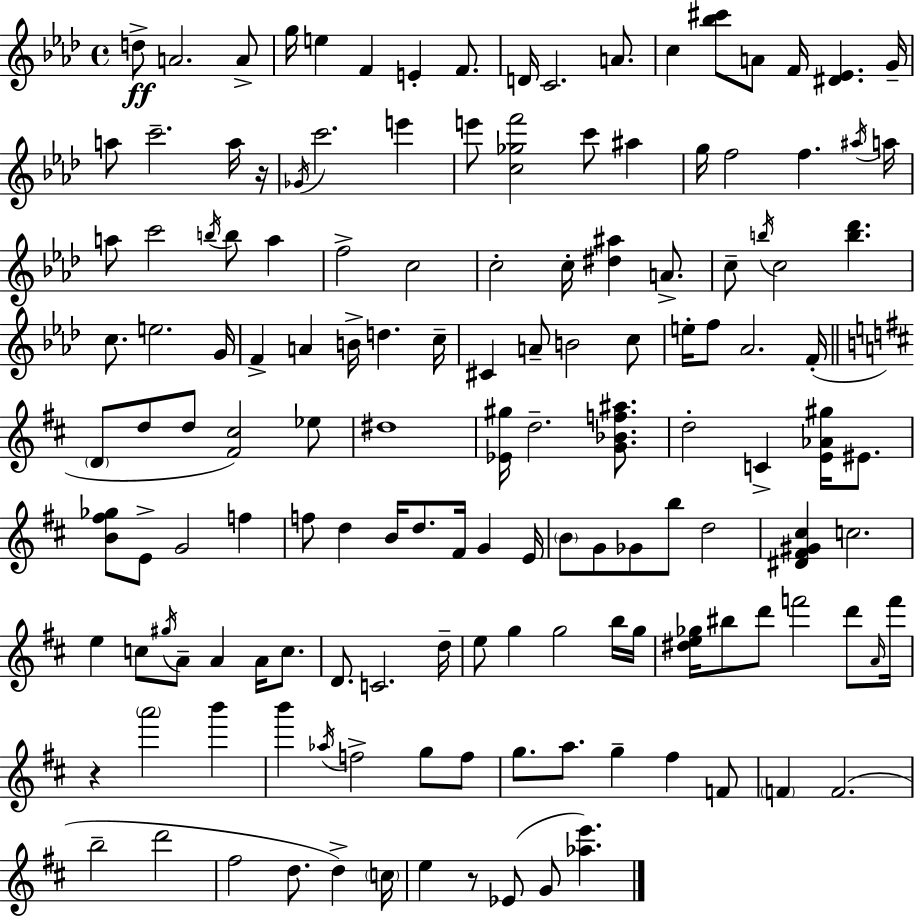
X:1
T:
M:C
L:1/8
K:Fm
!ff!!accent!=d =A6 !accent!=A | g/2 =e2 F2 .=E2 F3/2 | =D/2 C6 =A3/2 | c2 [b^c'] =A F/2 [^DE]3 !tenuto!G/2 |
=a !tenuto!c'6 =a/2 z/2 | {/_G/2} c'6 =e'2 | =e' [c_gf']4 c' ^a2 | g/2 f4 f3 {/^a/2} =a/2 |
=a c'4 {/=b/2} =b =a2 | !accent!f4 c4 | .c4 .c/2 [^d^a]2 !accent!=A3/2 | !tenuto!c {/=b/2} c4 [=bd']3 |
c3/2 =e6 G/2 | !accent!F2 =A2 !accent!=B/2 =d3 !tenuto!c/2 | ^C2 !tenuto!=A =B4 =c | .=e/2 f A6 (.F/2 ||
K:D
D d d [Fc]4) _e | ^d8 | [_E^g]/2 !tenuto!d6 [=G_B=f^a]3/2 | .d4 !accent!=C2 [E_A^g]/2 ^E3/2 |
[Bf_g] !accent!E =G4 =f2 | =f d2 B/2 d3/2 ^F/2 G2 E/2 | B G _G b d4 | [^DF^Gc]2 =c6 |
e2 =c {/^g/2} !tenuto!A A2 A/2 =c3/2 | D3/2 =C6 !tenuto!d/2 | e g2 g4 b/2 g/2 | [^de_g]/2 ^b =d' =f'4 =d' {A/2} =f'/2 |
z2 a'4 b'2 | b'2 {/_a/2} !accent!=f4 g =f | g3/2 a3/2 !tenuto!g2 f2 =F | =F2 (=F6 |
!tenuto!b4 d'4 | f4 d3/2 !accent!d2) =c/2 | e2 z (_E G [_a=e']3) |]